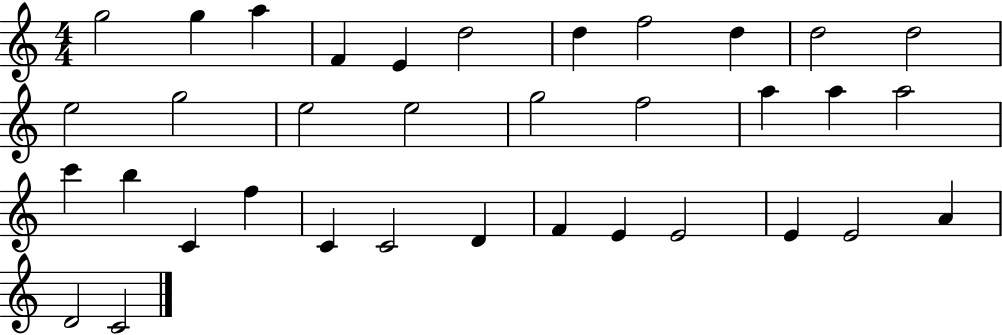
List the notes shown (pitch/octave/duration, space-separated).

G5/h G5/q A5/q F4/q E4/q D5/h D5/q F5/h D5/q D5/h D5/h E5/h G5/h E5/h E5/h G5/h F5/h A5/q A5/q A5/h C6/q B5/q C4/q F5/q C4/q C4/h D4/q F4/q E4/q E4/h E4/q E4/h A4/q D4/h C4/h